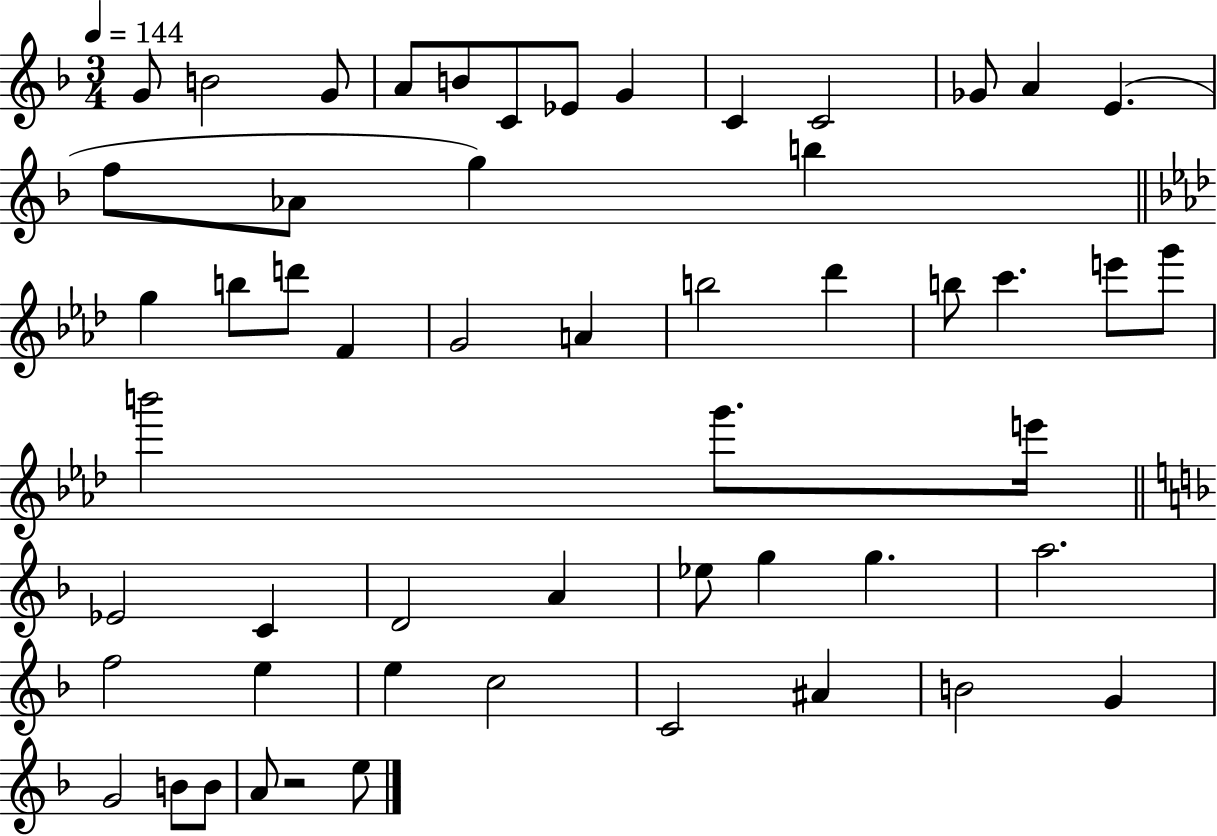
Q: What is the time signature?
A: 3/4